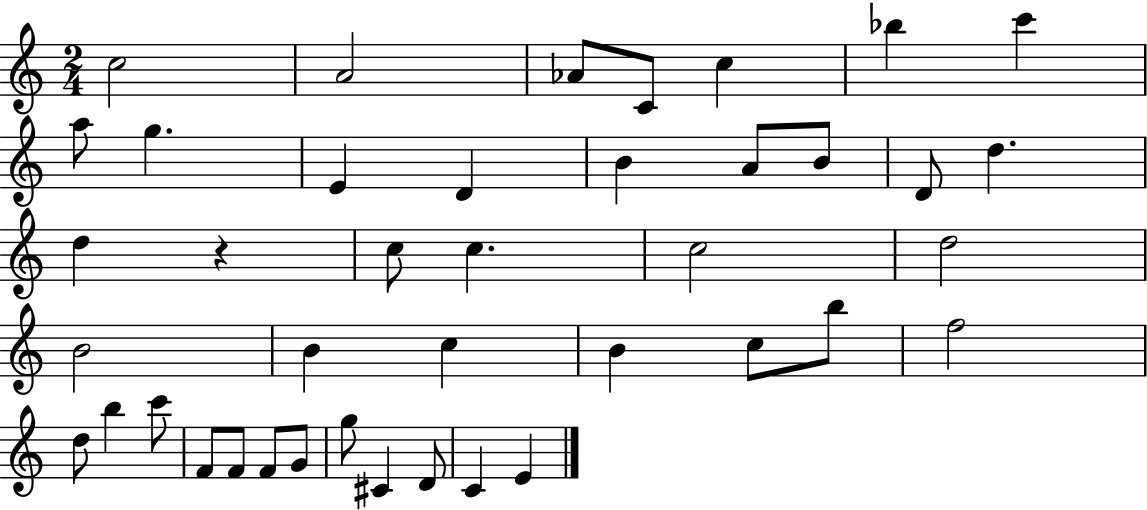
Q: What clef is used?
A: treble